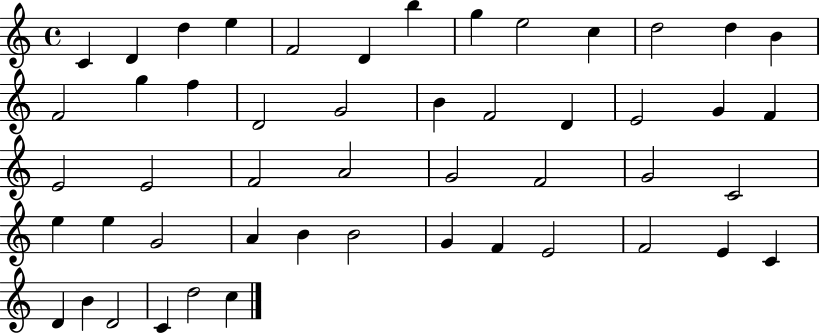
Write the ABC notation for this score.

X:1
T:
M:C
L:1/8
K:C
C2 D2 d2 e2 | F4 D2 b2 | g2 e4 c2 | d4 d2 B2 |
F4 g2 f2 | D4 G4 | B2 F4 D2 | E4 G2 F2 |
E4 E4 | F4 A4 | G4 F4 | G4 C4 |
e2 e2 G4 | A2 B2 B4 | G2 F2 E4 | F4 E2 C2 |
D2 B2 D4 | C2 d4 c2 |]